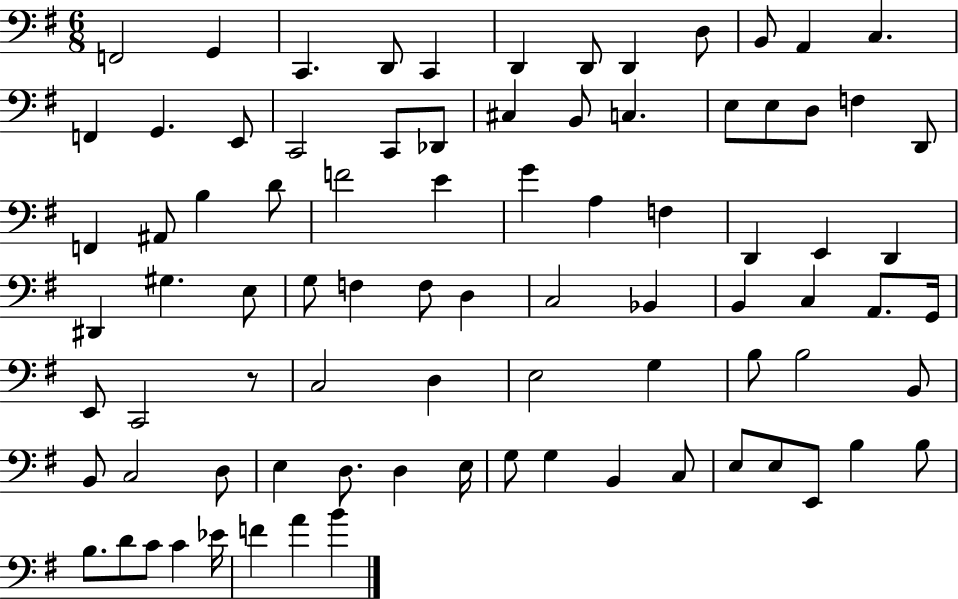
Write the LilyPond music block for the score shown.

{
  \clef bass
  \numericTimeSignature
  \time 6/8
  \key g \major
  f,2 g,4 | c,4. d,8 c,4 | d,4 d,8 d,4 d8 | b,8 a,4 c4. | \break f,4 g,4. e,8 | c,2 c,8 des,8 | cis4 b,8 c4. | e8 e8 d8 f4 d,8 | \break f,4 ais,8 b4 d'8 | f'2 e'4 | g'4 a4 f4 | d,4 e,4 d,4 | \break dis,4 gis4. e8 | g8 f4 f8 d4 | c2 bes,4 | b,4 c4 a,8. g,16 | \break e,8 c,2 r8 | c2 d4 | e2 g4 | b8 b2 b,8 | \break b,8 c2 d8 | e4 d8. d4 e16 | g8 g4 b,4 c8 | e8 e8 e,8 b4 b8 | \break b8. d'8 c'8 c'4 ees'16 | f'4 a'4 b'4 | \bar "|."
}